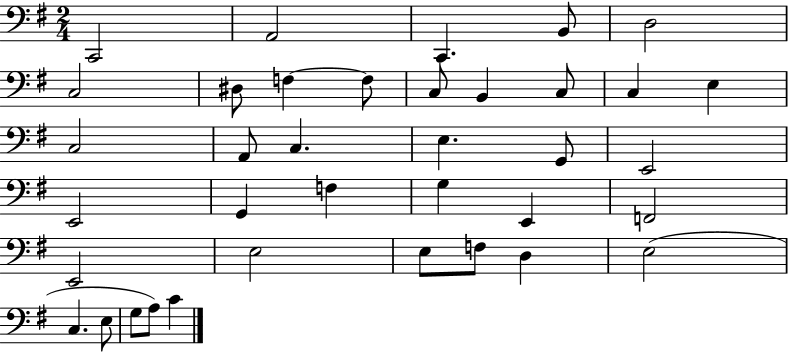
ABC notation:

X:1
T:
M:2/4
L:1/8
K:G clef=bass
C,,4 | A,,4 | C,,3 B,, | D,4 |
C,4 | ^D, =F,2- =F, | C, B,,2 C, | C,2 E,2 |
C,4 | A,, C,3 | E,3 G,, | E,,4 |
E,,4 | G,,2 =F,2 | G,2 E,,2 | =F,,4 |
E,,4 | E,4 | E, =F, D,2 | (E,4 |
C,3 E, | G, A,) C2 |]